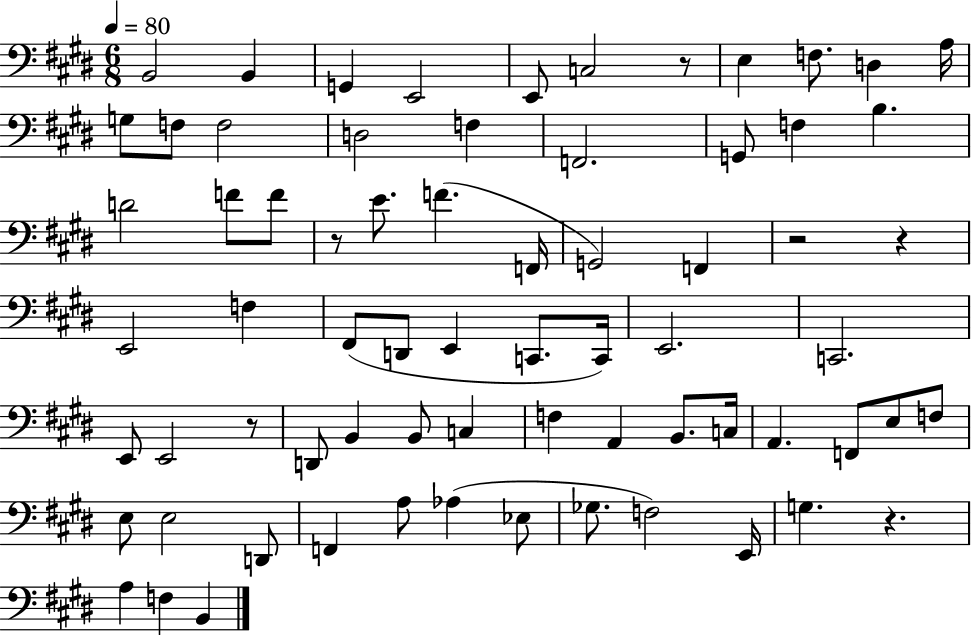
X:1
T:
M:6/8
L:1/8
Q:1/4=80
K:E clef=bass
B,,4 B,,2 | =G,,2 E,,4 | E,, =C,4 z | E,2 =F,3/2 =D,2 A,/2 |
=G, =F, =F,4 | =D,4 =F,2 | =F,,6 | =G,, =F,2 B,3 |
=D4 =F =F | z E3/2 (=F3 =F,,/2 | =G,,4) =F,,2 | z4 z2 |
E,,4 =F,2 | (F,, =D,, E,,2 =C,,3/2 =C,,/2) | E,,6 | =C,,6 |
E,, E,,4 z | =D,, B,,2 B,, =C,2 | =F,2 A,,2 B,,3/2 =C,/2 | A,,3 =F,, E, =F, |
E, E,4 =D,, | =F,,2 A, (_A,2 _E, | _G,3/2 =F,4) E,,/2 | =G,3 z3 |
A,2 =F,2 B,,2 |]